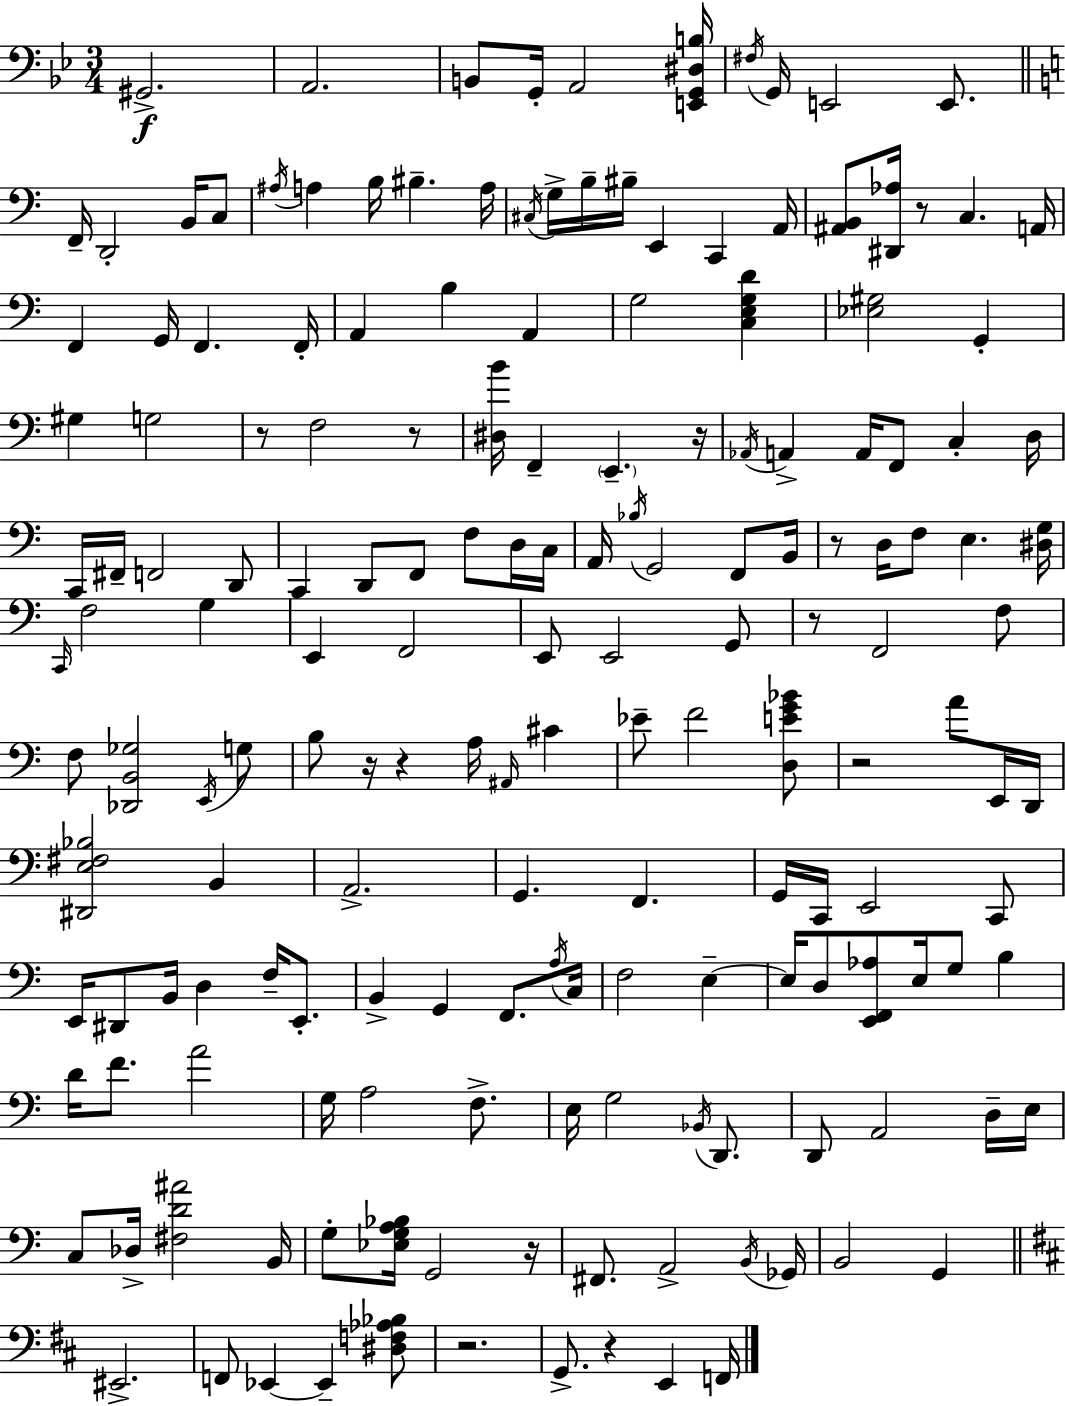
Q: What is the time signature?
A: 3/4